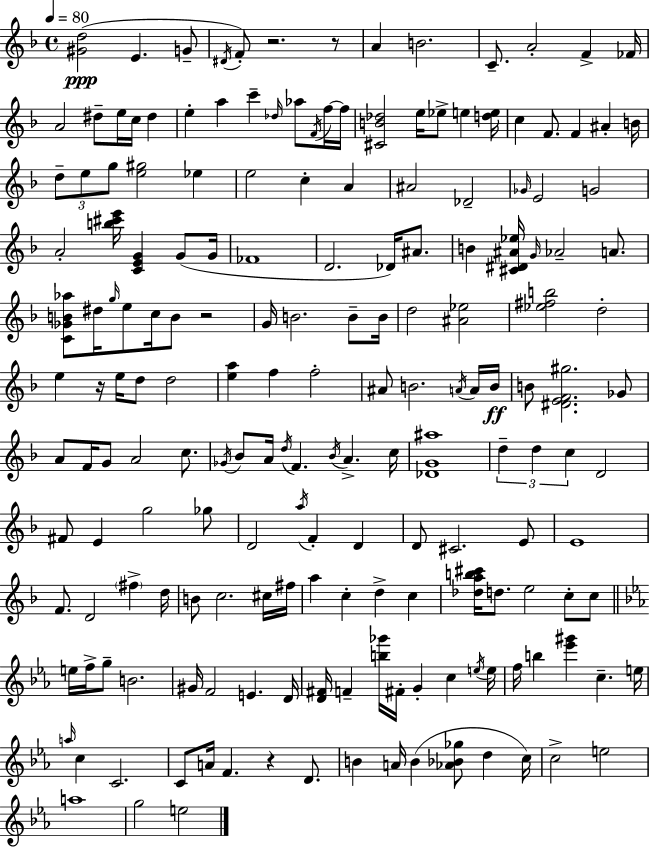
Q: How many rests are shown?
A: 5